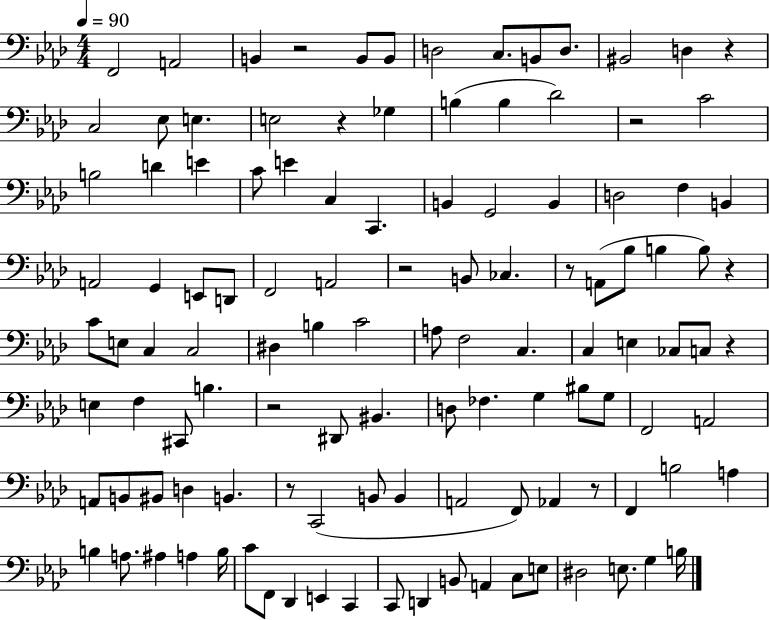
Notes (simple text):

F2/h A2/h B2/q R/h B2/e B2/e D3/h C3/e. B2/e D3/e. B#2/h D3/q R/q C3/h Eb3/e E3/q. E3/h R/q Gb3/q B3/q B3/q Db4/h R/h C4/h B3/h D4/q E4/q C4/e E4/q C3/q C2/q. B2/q G2/h B2/q D3/h F3/q B2/q A2/h G2/q E2/e D2/e F2/h A2/h R/h B2/e Cb3/q. R/e A2/e Bb3/e B3/q B3/e R/q C4/e E3/e C3/q C3/h D#3/q B3/q C4/h A3/e F3/h C3/q. C3/q E3/q Cb3/e C3/e R/q E3/q F3/q C#2/e B3/q. R/h D#2/e B#2/q. D3/e Fb3/q. G3/q B#3/e G3/e F2/h A2/h A2/e B2/e B#2/e D3/q B2/q. R/e C2/h B2/e B2/q A2/h F2/e Ab2/q R/e F2/q B3/h A3/q B3/q A3/e. A#3/q A3/q B3/s C4/e F2/e Db2/q E2/q C2/q C2/e D2/q B2/e A2/q C3/e E3/e D#3/h E3/e. G3/q B3/s